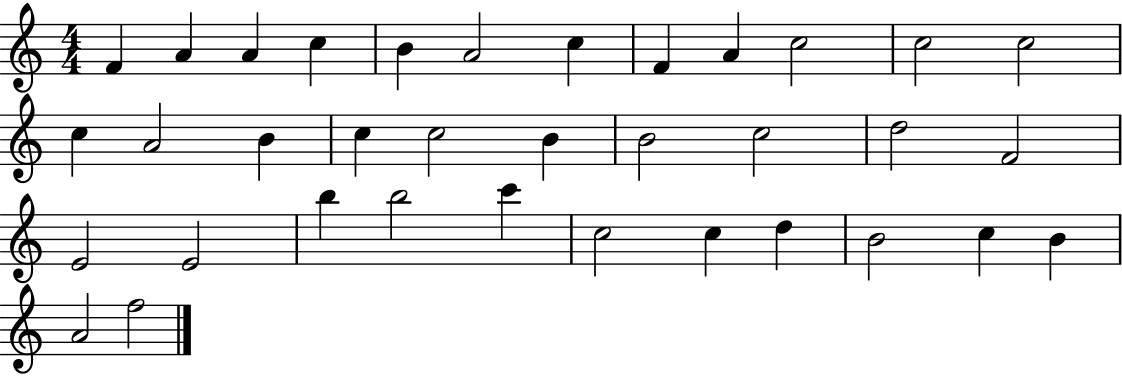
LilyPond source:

{
  \clef treble
  \numericTimeSignature
  \time 4/4
  \key c \major
  f'4 a'4 a'4 c''4 | b'4 a'2 c''4 | f'4 a'4 c''2 | c''2 c''2 | \break c''4 a'2 b'4 | c''4 c''2 b'4 | b'2 c''2 | d''2 f'2 | \break e'2 e'2 | b''4 b''2 c'''4 | c''2 c''4 d''4 | b'2 c''4 b'4 | \break a'2 f''2 | \bar "|."
}